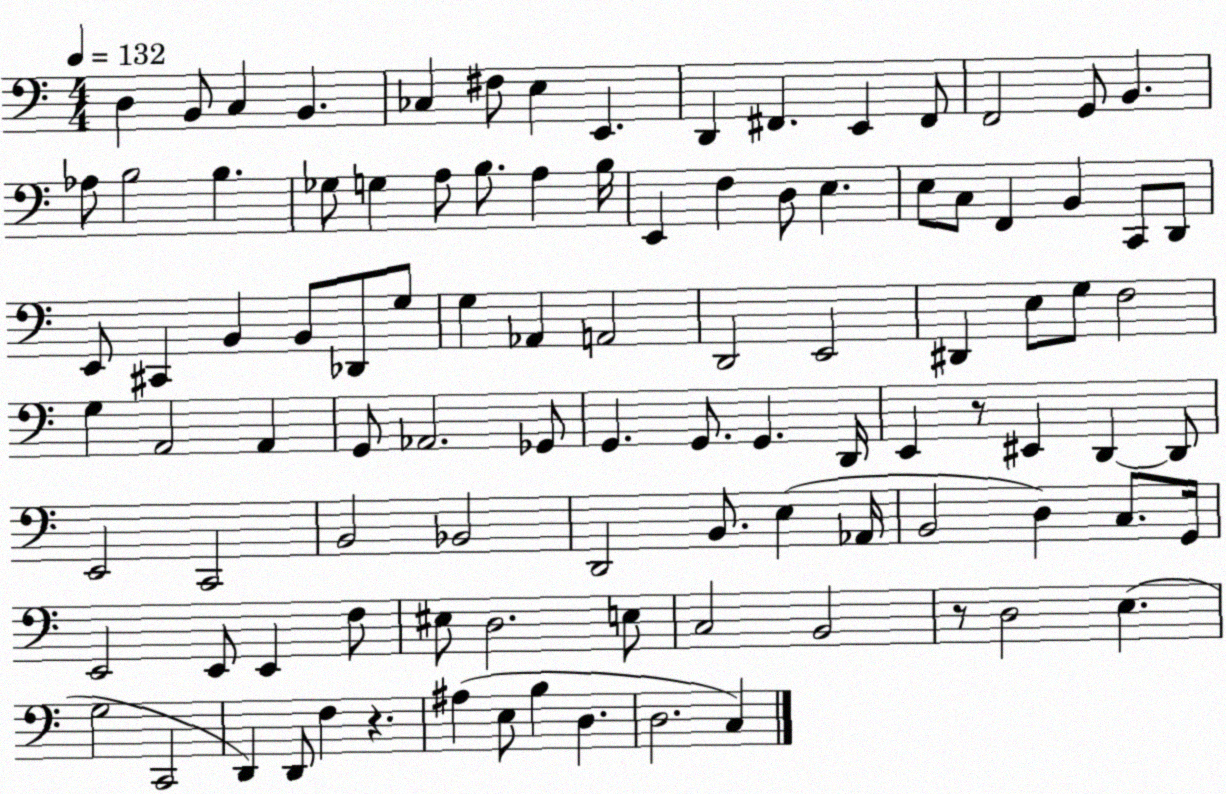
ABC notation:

X:1
T:
M:4/4
L:1/8
Q:1/4=132
K:C clef=bass
D,2 B,, C,2 B,,3 | _C,2 ^F, E,2 E,,3 | D,,2 ^F,,3 E,,2 ^F,, | F,,4 G,, B,,3 |
_A, B,4 B,3 | _G, =G,2 A, B,3/2 A,2 B,/2 | E,,2 F,2 D, E,3 | E, C, F,,2 B,,2 C,, D,, |
E,, ^C,,2 B,,2 B,, _D,, G, | G,2 _A,,2 =A,,4 | D,,4 E,,4 | ^D,,2 E, G, F,4 |
G,2 A,,4 A,,2 | G,, _A,,6 _G,, | G,,3 G,,3/2 G,,3 D,,/2 | E,,2 z ^E,,2 D,,2- D,, |
E,,4 C,,4 | B,,4 _B,,4 | D,,4 B,,3/2 (E,2 _A,,/2 | B,,4 D,2) C,3/2 G,,/2 |
E,,4 E,, E,,2 F, | ^E, D,6 =E, | C,4 B,,4 | z D,4 (E,3 |
G,4 C,,4 | D,,2) D,, F,2 z3 | (^A,2 E, B,2 D,3 | D,6 C,2) |]